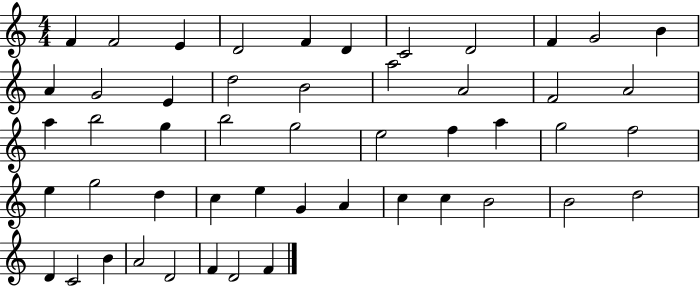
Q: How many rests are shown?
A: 0